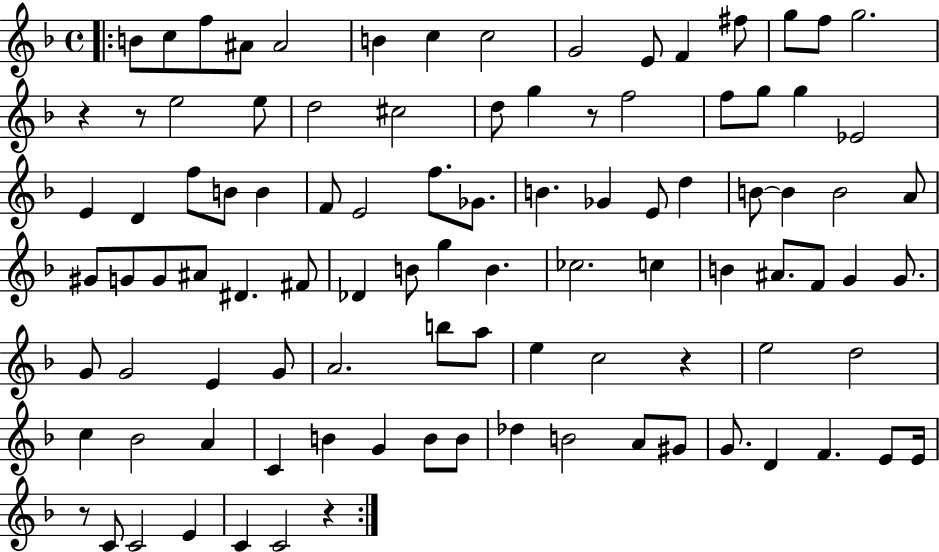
B4/e C5/e F5/e A#4/e A#4/h B4/q C5/q C5/h G4/h E4/e F4/q F#5/e G5/e F5/e G5/h. R/q R/e E5/h E5/e D5/h C#5/h D5/e G5/q R/e F5/h F5/e G5/e G5/q Eb4/h E4/q D4/q F5/e B4/e B4/q F4/e E4/h F5/e. Gb4/e. B4/q. Gb4/q E4/e D5/q B4/e B4/q B4/h A4/e G#4/e G4/e G4/e A#4/e D#4/q. F#4/e Db4/q B4/e G5/q B4/q. Cb5/h. C5/q B4/q A#4/e. F4/e G4/q G4/e. G4/e G4/h E4/q G4/e A4/h. B5/e A5/e E5/q C5/h R/q E5/h D5/h C5/q Bb4/h A4/q C4/q B4/q G4/q B4/e B4/e Db5/q B4/h A4/e G#4/e G4/e. D4/q F4/q. E4/e E4/s R/e C4/e C4/h E4/q C4/q C4/h R/q